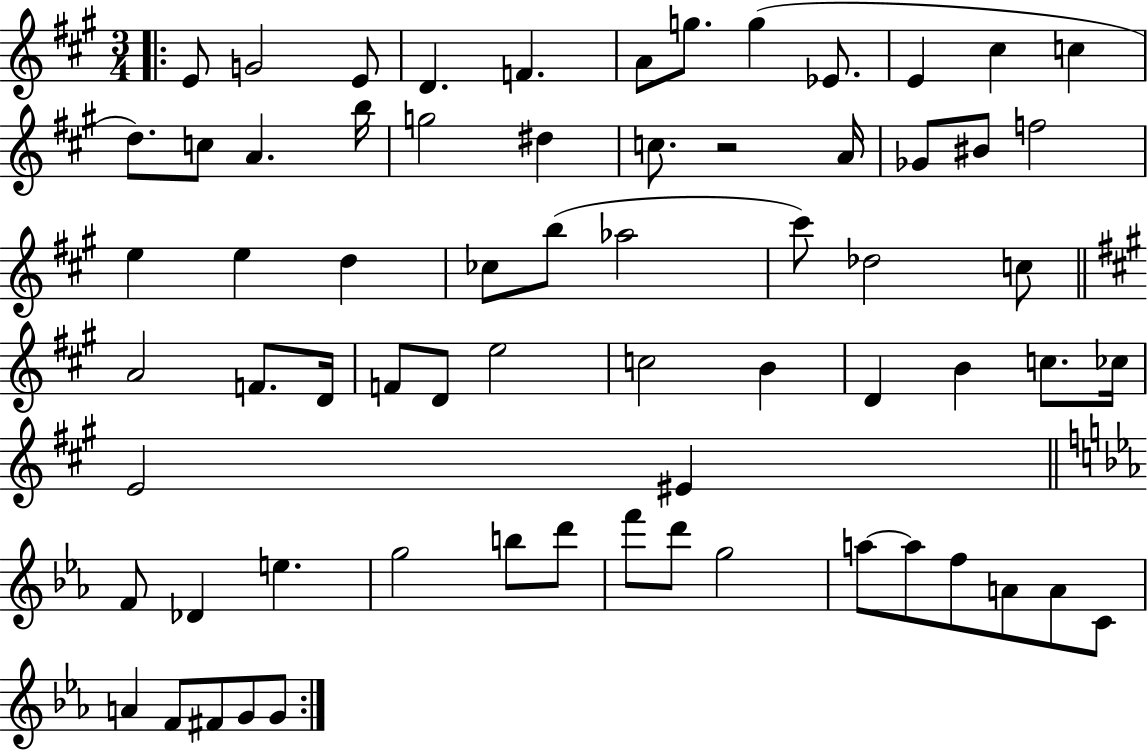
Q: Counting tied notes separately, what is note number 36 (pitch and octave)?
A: F4